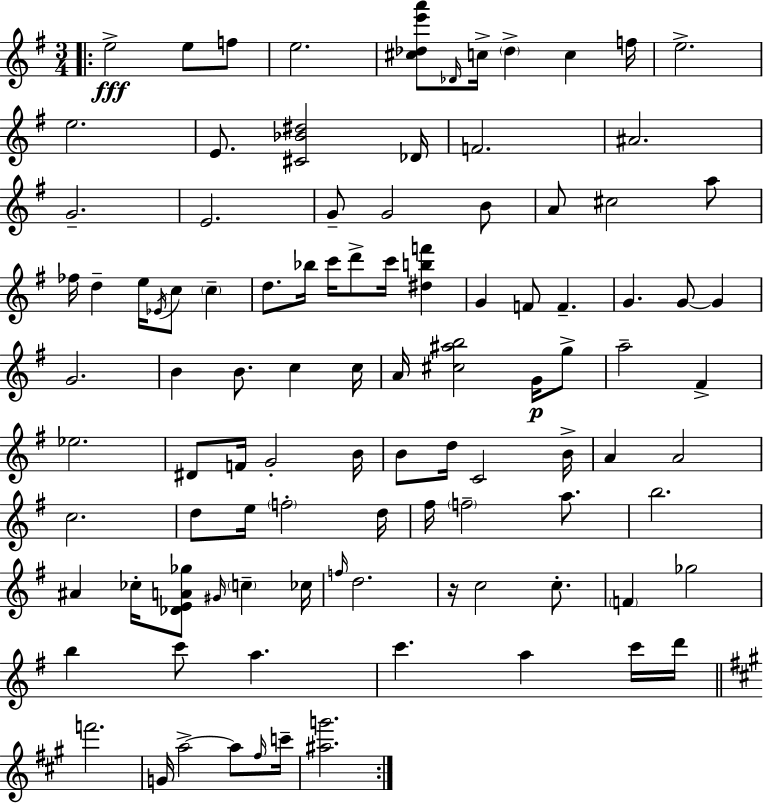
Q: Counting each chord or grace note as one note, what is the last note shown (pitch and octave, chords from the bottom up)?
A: [A#5,G6]